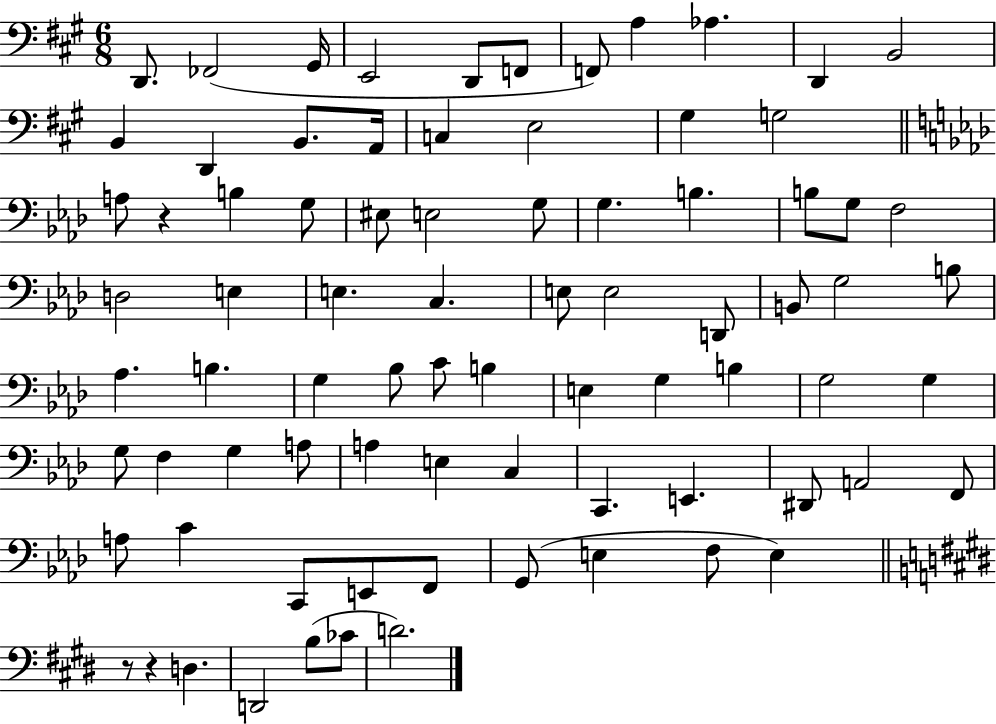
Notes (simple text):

D2/e. Fb2/h G#2/s E2/h D2/e F2/e F2/e A3/q Ab3/q. D2/q B2/h B2/q D2/q B2/e. A2/s C3/q E3/h G#3/q G3/h A3/e R/q B3/q G3/e E#3/e E3/h G3/e G3/q. B3/q. B3/e G3/e F3/h D3/h E3/q E3/q. C3/q. E3/e E3/h D2/e B2/e G3/h B3/e Ab3/q. B3/q. G3/q Bb3/e C4/e B3/q E3/q G3/q B3/q G3/h G3/q G3/e F3/q G3/q A3/e A3/q E3/q C3/q C2/q. E2/q. D#2/e A2/h F2/e A3/e C4/q C2/e E2/e F2/e G2/e E3/q F3/e E3/q R/e R/q D3/q. D2/h B3/e Cb4/e D4/h.